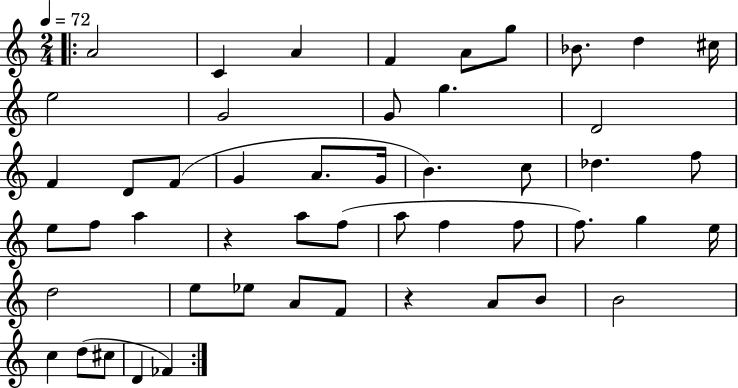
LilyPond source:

{
  \clef treble
  \numericTimeSignature
  \time 2/4
  \key c \major
  \tempo 4 = 72
  \repeat volta 2 { \bar ".|:" a'2 | c'4 a'4 | f'4 a'8 g''8 | bes'8. d''4 cis''16 | \break e''2 | g'2 | g'8 g''4. | d'2 | \break f'4 d'8 f'8( | g'4 a'8. g'16 | b'4.) c''8 | des''4. f''8 | \break e''8 f''8 a''4 | r4 a''8 f''8( | a''8 f''4 f''8 | f''8.) g''4 e''16 | \break d''2 | e''8 ees''8 a'8 f'8 | r4 a'8 b'8 | b'2 | \break c''4 d''8( cis''8 | d'4 fes'4) | }
}